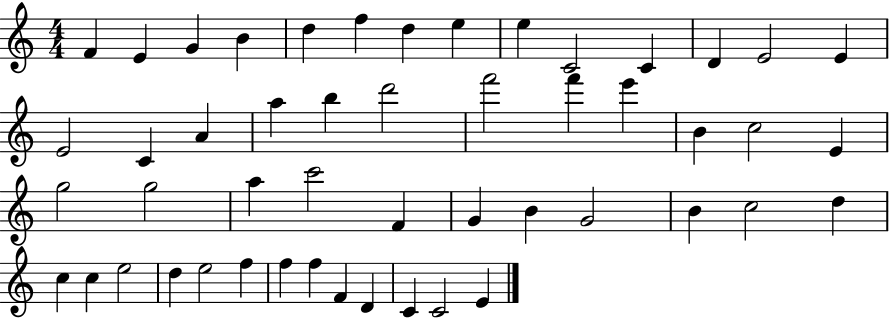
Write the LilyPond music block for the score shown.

{
  \clef treble
  \numericTimeSignature
  \time 4/4
  \key c \major
  f'4 e'4 g'4 b'4 | d''4 f''4 d''4 e''4 | e''4 c'2 c'4 | d'4 e'2 e'4 | \break e'2 c'4 a'4 | a''4 b''4 d'''2 | f'''2 f'''4 e'''4 | b'4 c''2 e'4 | \break g''2 g''2 | a''4 c'''2 f'4 | g'4 b'4 g'2 | b'4 c''2 d''4 | \break c''4 c''4 e''2 | d''4 e''2 f''4 | f''4 f''4 f'4 d'4 | c'4 c'2 e'4 | \break \bar "|."
}